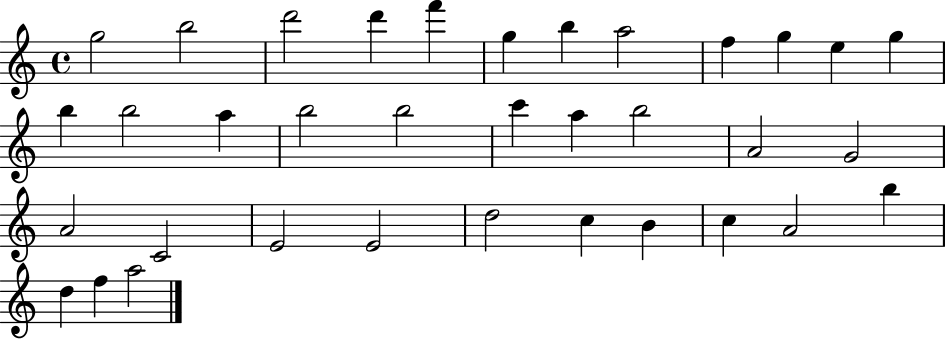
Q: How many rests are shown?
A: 0